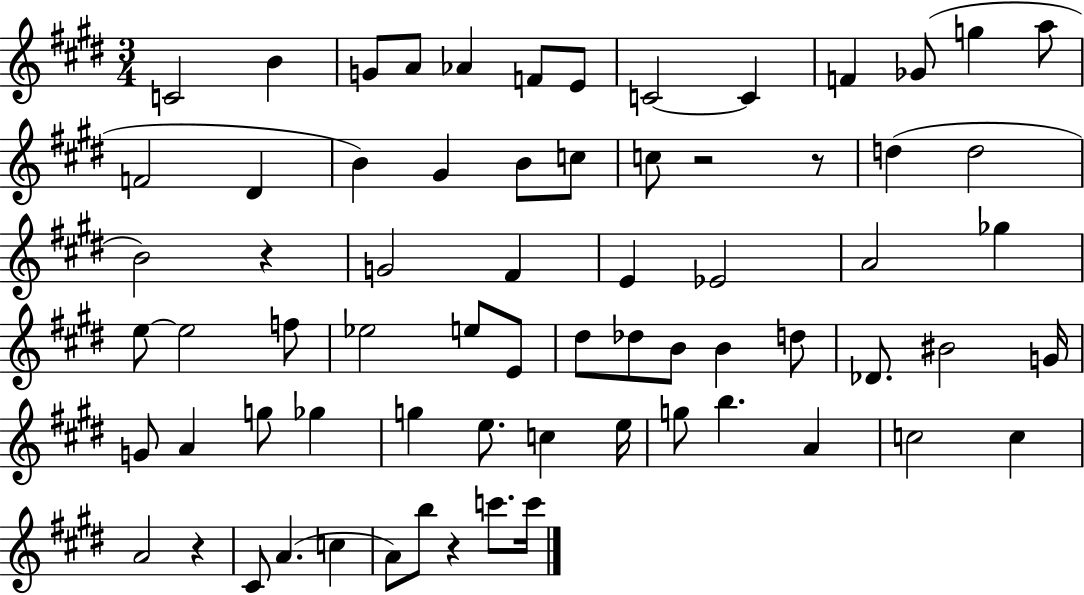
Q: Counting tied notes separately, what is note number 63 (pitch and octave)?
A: C6